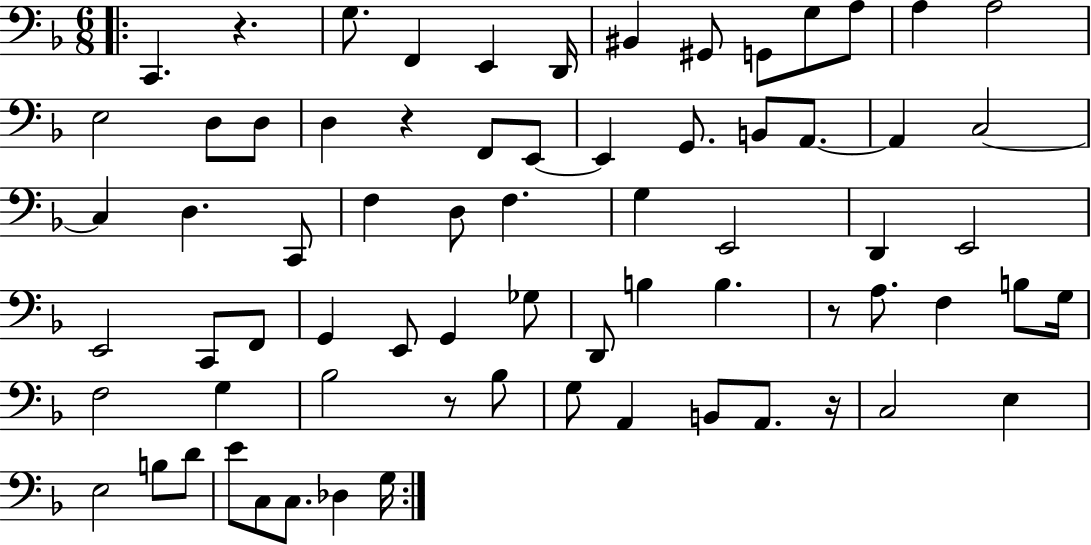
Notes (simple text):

C2/q. R/q. G3/e. F2/q E2/q D2/s B#2/q G#2/e G2/e G3/e A3/e A3/q A3/h E3/h D3/e D3/e D3/q R/q F2/e E2/e E2/q G2/e. B2/e A2/e. A2/q C3/h C3/q D3/q. C2/e F3/q D3/e F3/q. G3/q E2/h D2/q E2/h E2/h C2/e F2/e G2/q E2/e G2/q Gb3/e D2/e B3/q B3/q. R/e A3/e. F3/q B3/e G3/s F3/h G3/q Bb3/h R/e Bb3/e G3/e A2/q B2/e A2/e. R/s C3/h E3/q E3/h B3/e D4/e E4/e C3/e C3/e. Db3/q G3/s